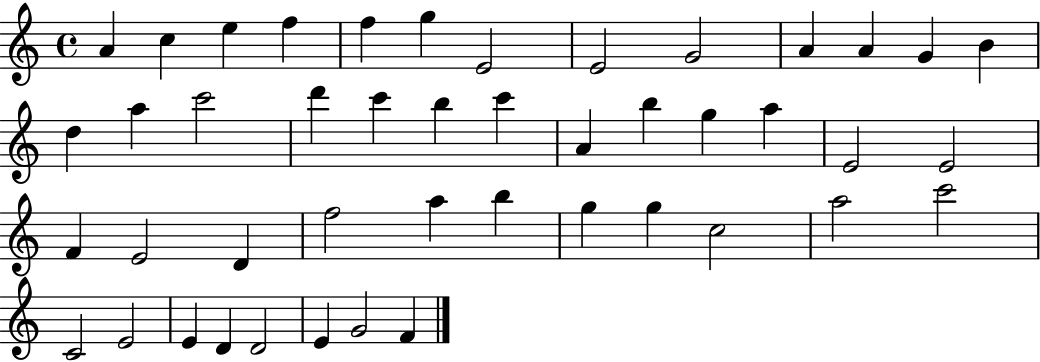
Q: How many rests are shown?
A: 0